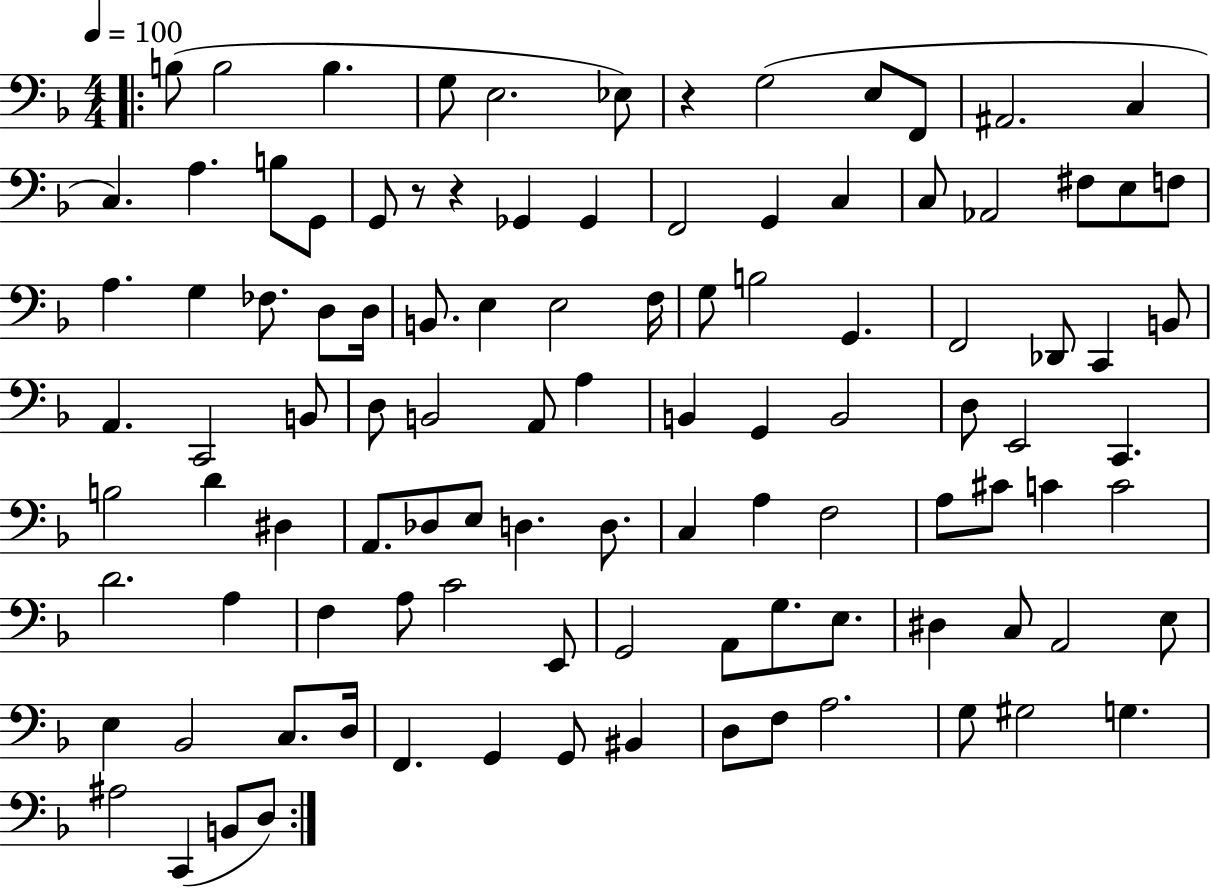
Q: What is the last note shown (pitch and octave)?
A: D3